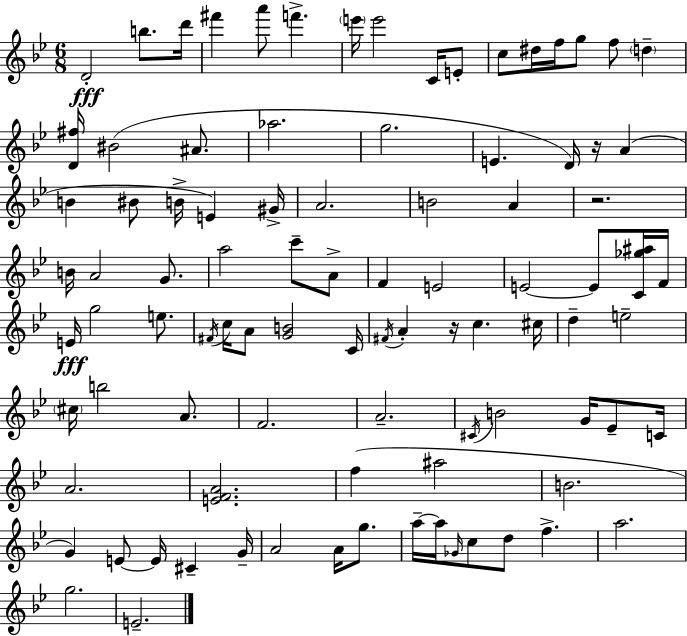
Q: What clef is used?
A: treble